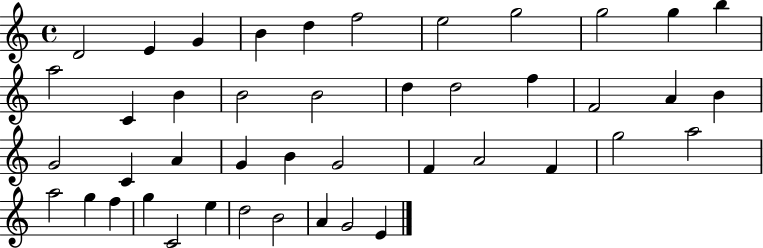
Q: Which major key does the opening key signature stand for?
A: C major